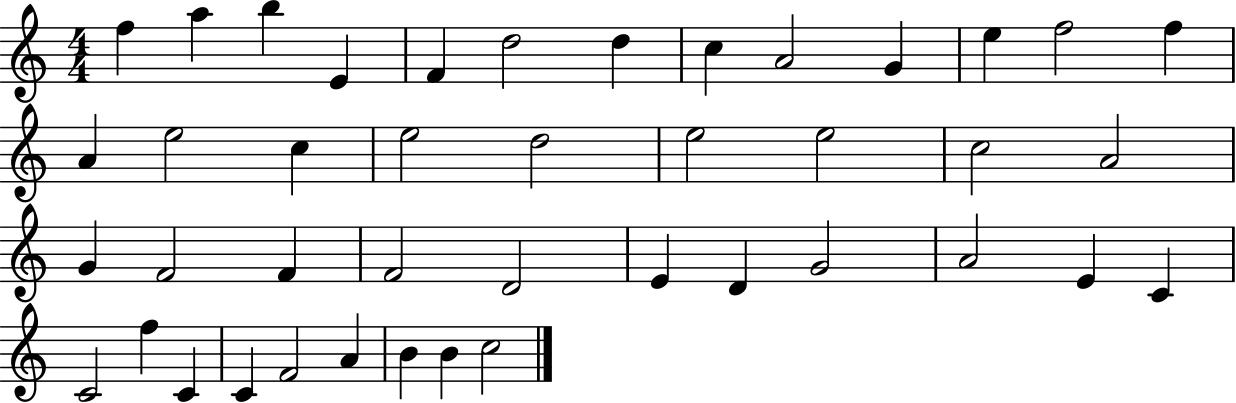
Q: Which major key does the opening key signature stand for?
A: C major